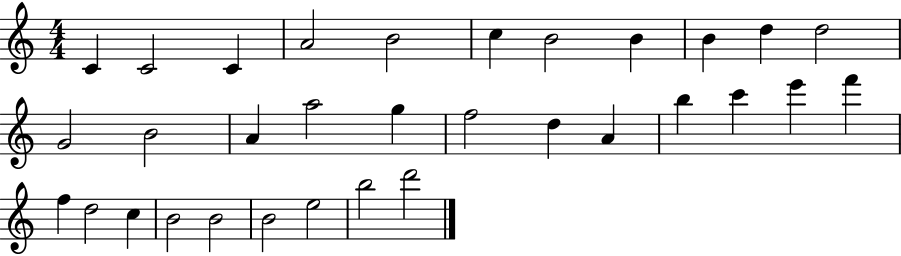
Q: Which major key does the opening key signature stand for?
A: C major